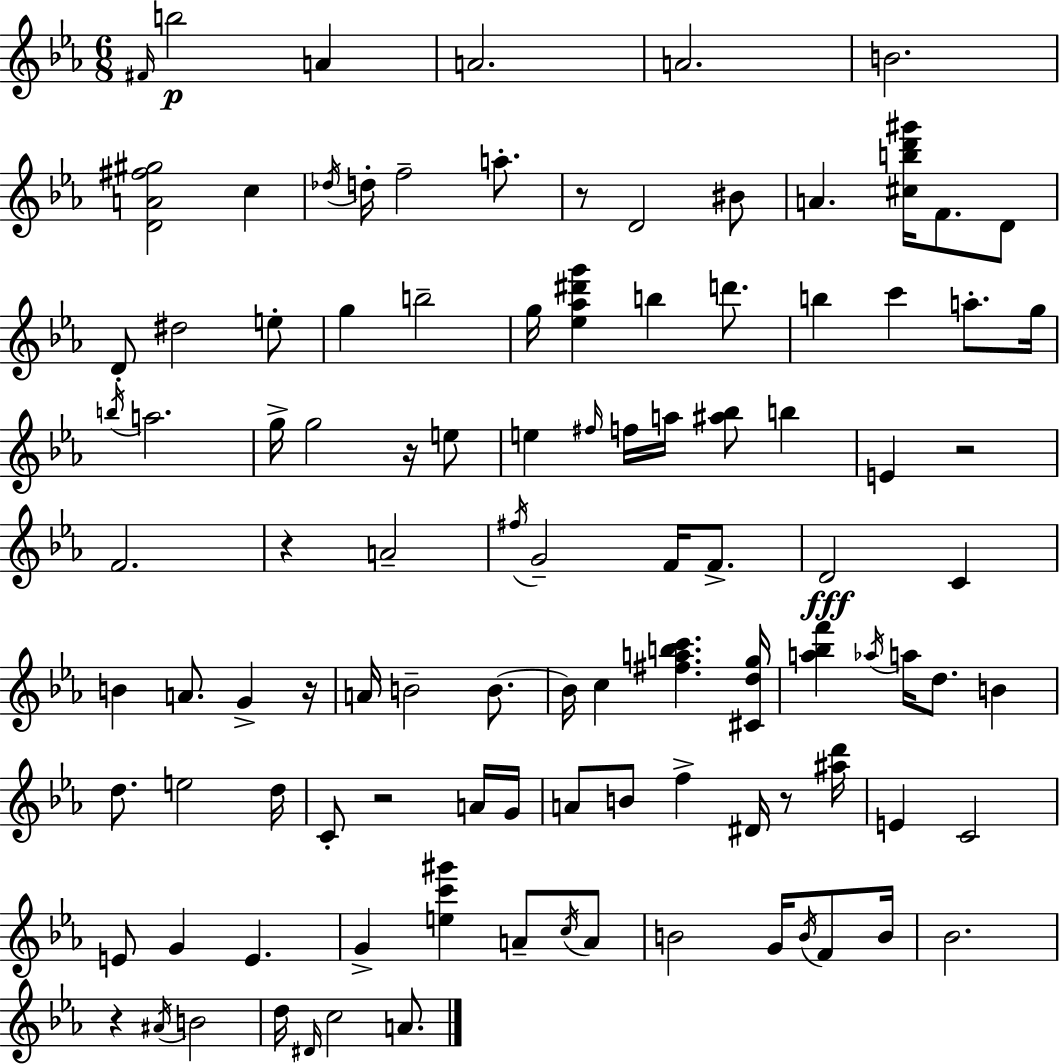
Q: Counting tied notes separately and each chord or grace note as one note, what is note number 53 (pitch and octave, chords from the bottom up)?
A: A4